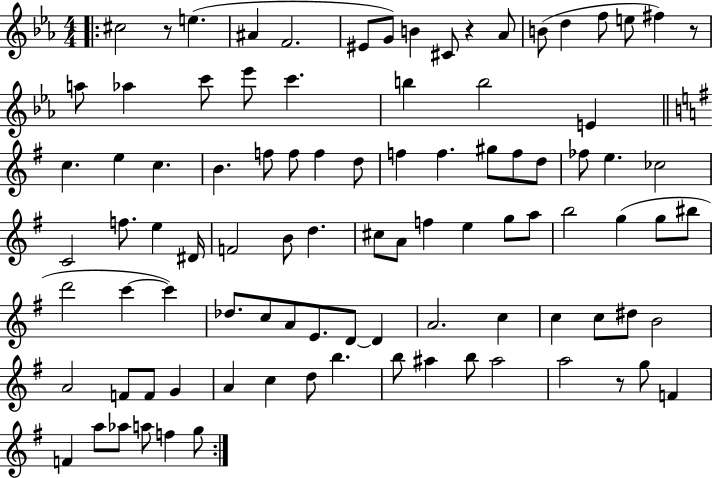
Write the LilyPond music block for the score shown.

{
  \clef treble
  \numericTimeSignature
  \time 4/4
  \key ees \major
  \repeat volta 2 { \bar ".|:" cis''2 r8 e''4.( | ais'4 f'2. | eis'8 g'8) b'4 cis'8 r4 aes'8 | b'8( d''4 f''8 e''8 fis''4) r8 | \break a''8 aes''4 c'''8 ees'''8 c'''4. | b''4 b''2 e'4 | \bar "||" \break \key g \major c''4. e''4 c''4. | b'4. f''8 f''8 f''4 d''8 | f''4 f''4. gis''8 f''8 d''8 | fes''8 e''4. ces''2 | \break c'2 f''8. e''4 dis'16 | f'2 b'8 d''4. | cis''8 a'8 f''4 e''4 g''8 a''8 | b''2 g''4( g''8 bis''8 | \break d'''2 c'''4~ c'''4) | des''8. c''8 a'8 e'8. d'8~ d'4 | a'2. c''4 | c''4 c''8 dis''8 b'2 | \break a'2 f'8 f'8 g'4 | a'4 c''4 d''8 b''4. | b''8 ais''4 b''8 ais''2 | a''2 r8 g''8 f'4 | \break f'4 a''8 aes''8 a''8 f''4 g''8 | }
}